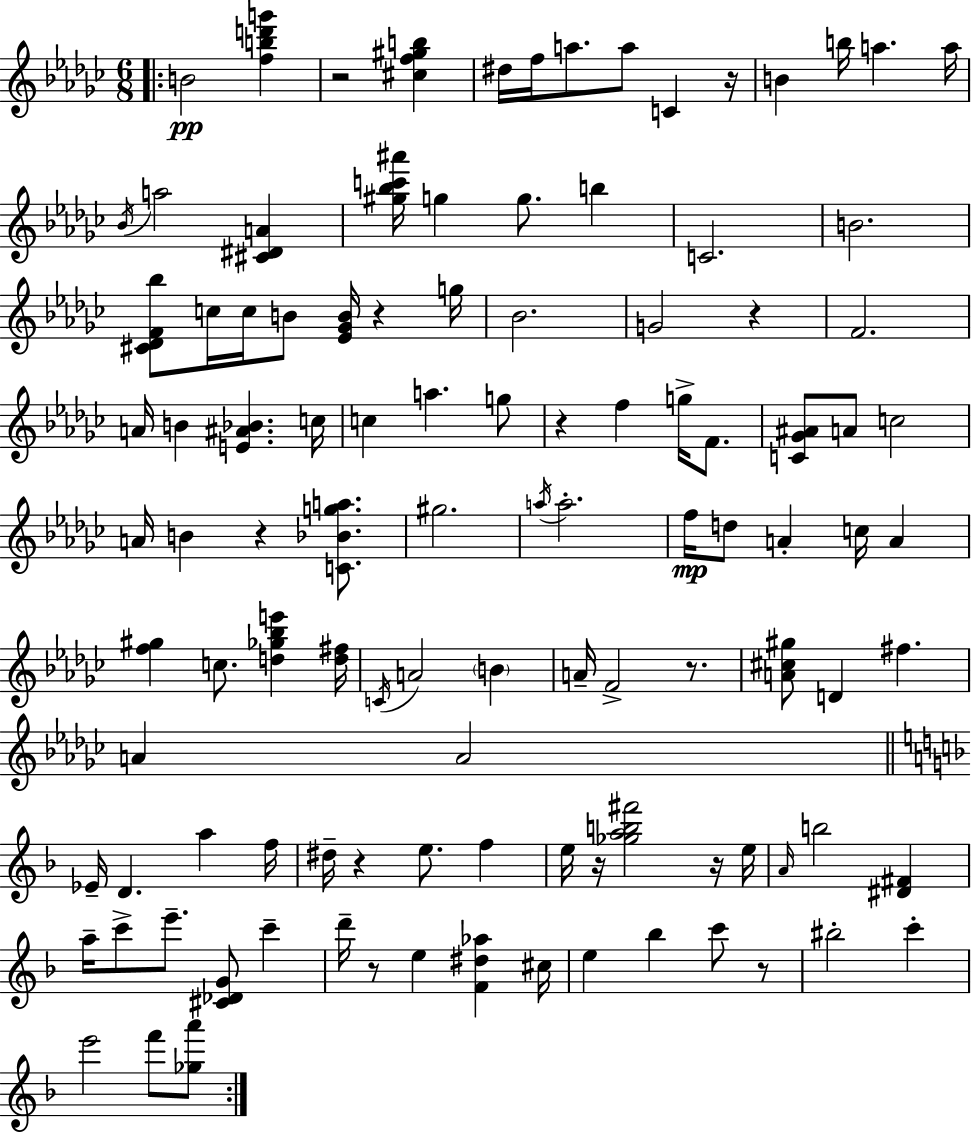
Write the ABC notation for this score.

X:1
T:
M:6/8
L:1/8
K:Ebm
|: !pp!=B4 [f=b=d'=g']2 | z4 [^cf^g=b]2 | ^d/2 f/2 =a3/2 =a =C2 z/2 | =B2 =b/2 =a3 =a/2 |
{/B/2} =a4 [^C^D=A]2 | [^gb=c'^a']/2 =g2 =g3/2 =b2 | =C6 | =B6 |
[^CDFb] =c/2 =c/2 =B [EG=B]/2 z2 =g/2 | B6 | =G4 z2 | F6 |
=A/2 =B2 [=E^A_B]3 =c/2 | =c2 =a3 =g | z2 f2 !accent!=g/2 F3/2 | [=CG^A] =A =c4 |
=A/2 =B2 z2 [=C_B=g=a]3/2 | ^g6 | {/=a/2} .=a6 | !mp!f/2 =d .=A2 =c/2 =A2 |
[f^g]2 =c3/2 [=d_gb=e']2 [=d^f]/2 | {/=C/2} =A4 =B2 | !tenuto!=A/2 !accent!F4 z3/2 | [=A^c^g] =D2 ^f3 |
=A2 =A4 ||
K:F
!tenuto!_E/2 D3 a2 f/2 | !tenuto!^d/2 z2 e3/2 f2 | e/2 z/2 [_ga=b^f']4 z/2 e/2 | {A/2} =b4 [^D^F]2 |
!tenuto!a/2 !accent!c' !tenuto!e'3/2 [^C_DG] !tenuto!=c'2 | !tenuto!d'/2 z e2 [F^d_a]2 ^c/2 | e2 b2 c' z | .^b4 .c'2 |
e'4 f' [_ga'] :|